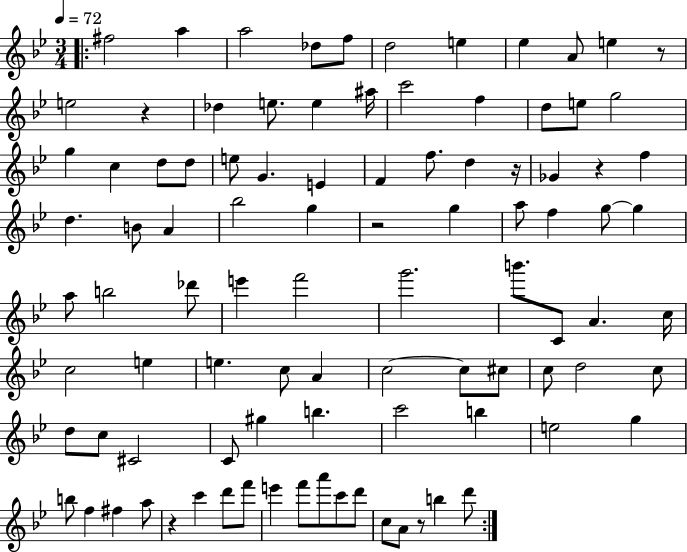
F#5/h A5/q A5/h Db5/e F5/e D5/h E5/q Eb5/q A4/e E5/q R/e E5/h R/q Db5/q E5/e. E5/q A#5/s C6/h F5/q D5/e E5/e G5/h G5/q C5/q D5/e D5/e E5/e G4/q. E4/q F4/q F5/e. D5/q R/s Gb4/q R/q F5/q D5/q. B4/e A4/q Bb5/h G5/q R/h G5/q A5/e F5/q G5/e G5/q A5/e B5/h Db6/e E6/q F6/h G6/h. B6/e. C4/e A4/q. C5/s C5/h E5/q E5/q. C5/e A4/q C5/h C5/e C#5/e C5/e D5/h C5/e D5/e C5/e C#4/h C4/e G#5/q B5/q. C6/h B5/q E5/h G5/q B5/e F5/q F#5/q A5/e R/q C6/q D6/e F6/e E6/q F6/e A6/e C6/e D6/e C5/e A4/e R/e B5/q D6/e